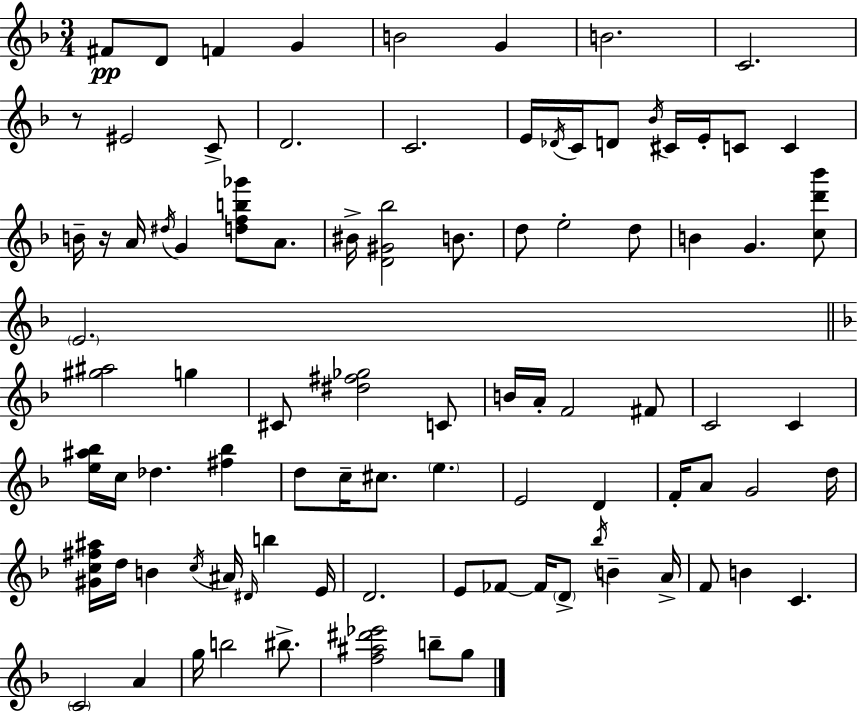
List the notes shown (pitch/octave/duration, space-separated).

F#4/e D4/e F4/q G4/q B4/h G4/q B4/h. C4/h. R/e E#4/h C4/e D4/h. C4/h. E4/s {Db4/s} C4/s D4/e {Bb4/s} C#4/s E4/s C4/e C4/q B4/s R/s A4/s {D#5/s} G4/q [D5,F5,B5,Gb6]/e A4/e. B#4/s [D4,G#4,Bb5]/h B4/e. D5/e E5/h D5/e B4/q G4/q. [C5,D6,Bb6]/e E4/h. [G#5,A#5]/h G5/q C#4/e [D#5,F#5,Gb5]/h C4/e B4/s A4/s F4/h F#4/e C4/h C4/q [E5,A#5,Bb5]/s C5/s Db5/q. [F#5,Bb5]/q D5/e C5/s C#5/e. E5/q. E4/h D4/q F4/s A4/e G4/h D5/s [G#4,C5,F#5,A#5]/s D5/s B4/q {C5/s} A#4/s {D#4/s} B5/q E4/s D4/h. E4/e Fb4/e Fb4/s D4/e {Bb5/s} B4/q A4/s F4/e B4/q C4/q. C4/h A4/q G5/s B5/h B#5/e. [F5,A#5,D#6,Eb6]/h B5/e G5/e